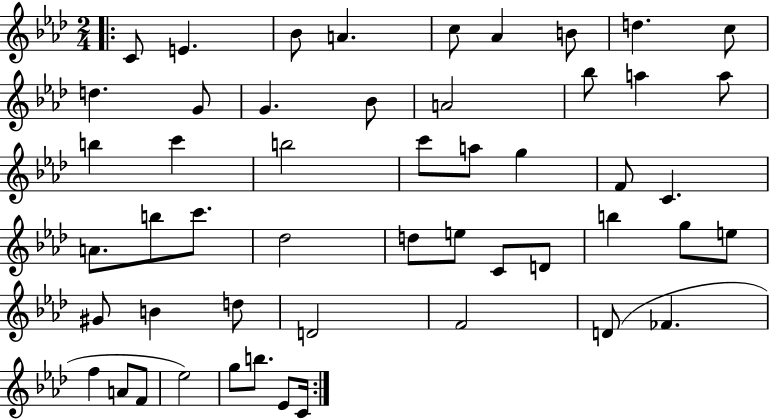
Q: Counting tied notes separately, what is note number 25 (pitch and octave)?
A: C4